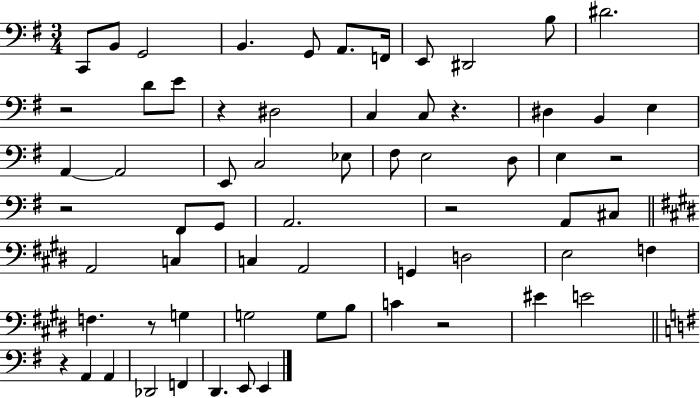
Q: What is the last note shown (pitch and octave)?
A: E2